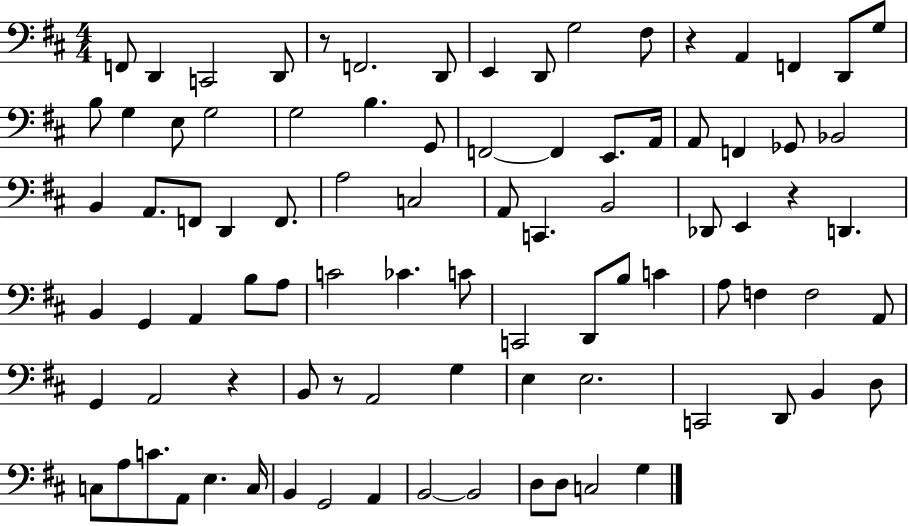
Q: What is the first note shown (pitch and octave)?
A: F2